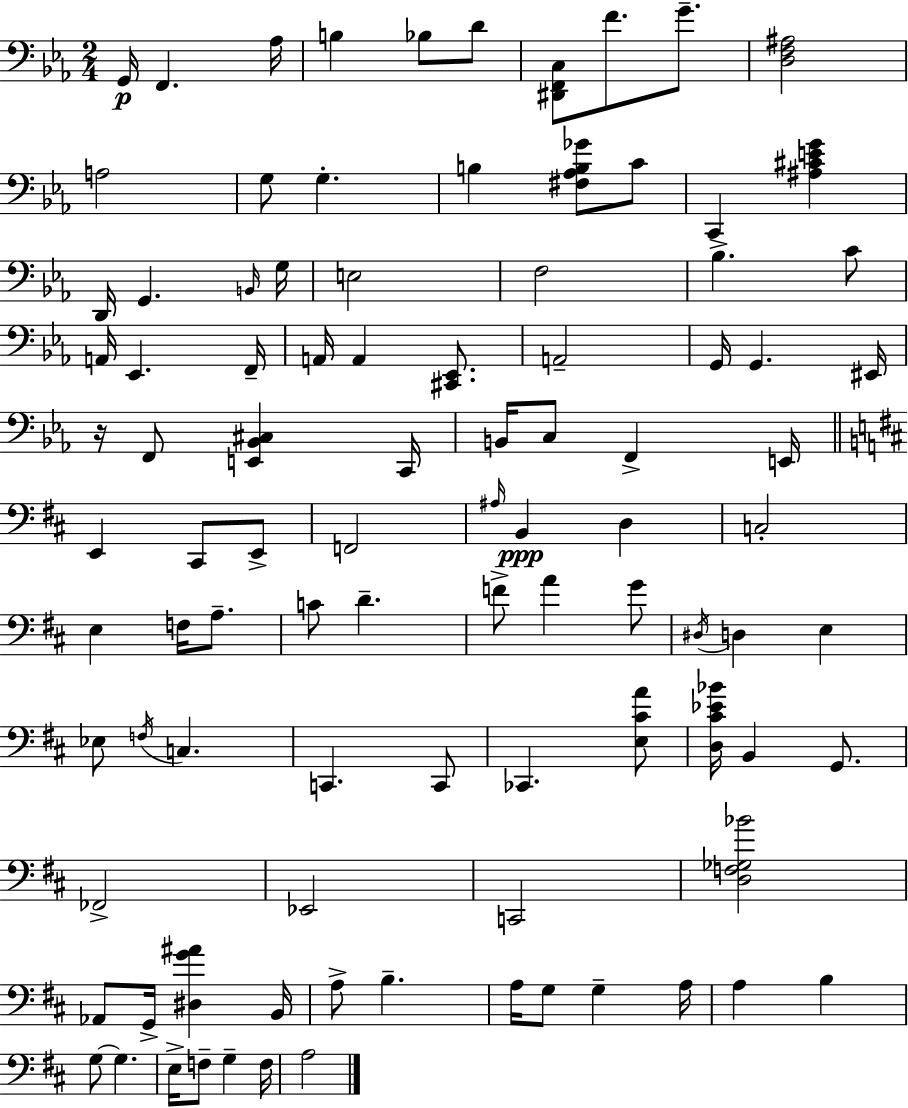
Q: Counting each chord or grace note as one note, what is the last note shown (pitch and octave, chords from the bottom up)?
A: A3